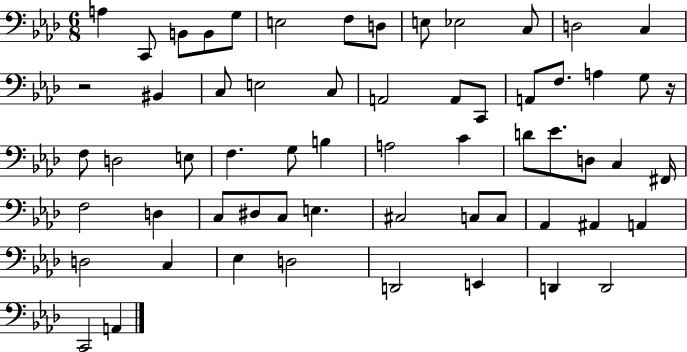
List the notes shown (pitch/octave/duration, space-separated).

A3/q C2/e B2/e B2/e G3/e E3/h F3/e D3/e E3/e Eb3/h C3/e D3/h C3/q R/h B#2/q C3/e E3/h C3/e A2/h A2/e C2/e A2/e F3/e. A3/q G3/e R/s F3/e D3/h E3/e F3/q. G3/e B3/q A3/h C4/q D4/e Eb4/e. D3/e C3/q F#2/s F3/h D3/q C3/e D#3/e C3/e E3/q. C#3/h C3/e C3/e Ab2/q A#2/q A2/q D3/h C3/q Eb3/q D3/h D2/h E2/q D2/q D2/h C2/h A2/q